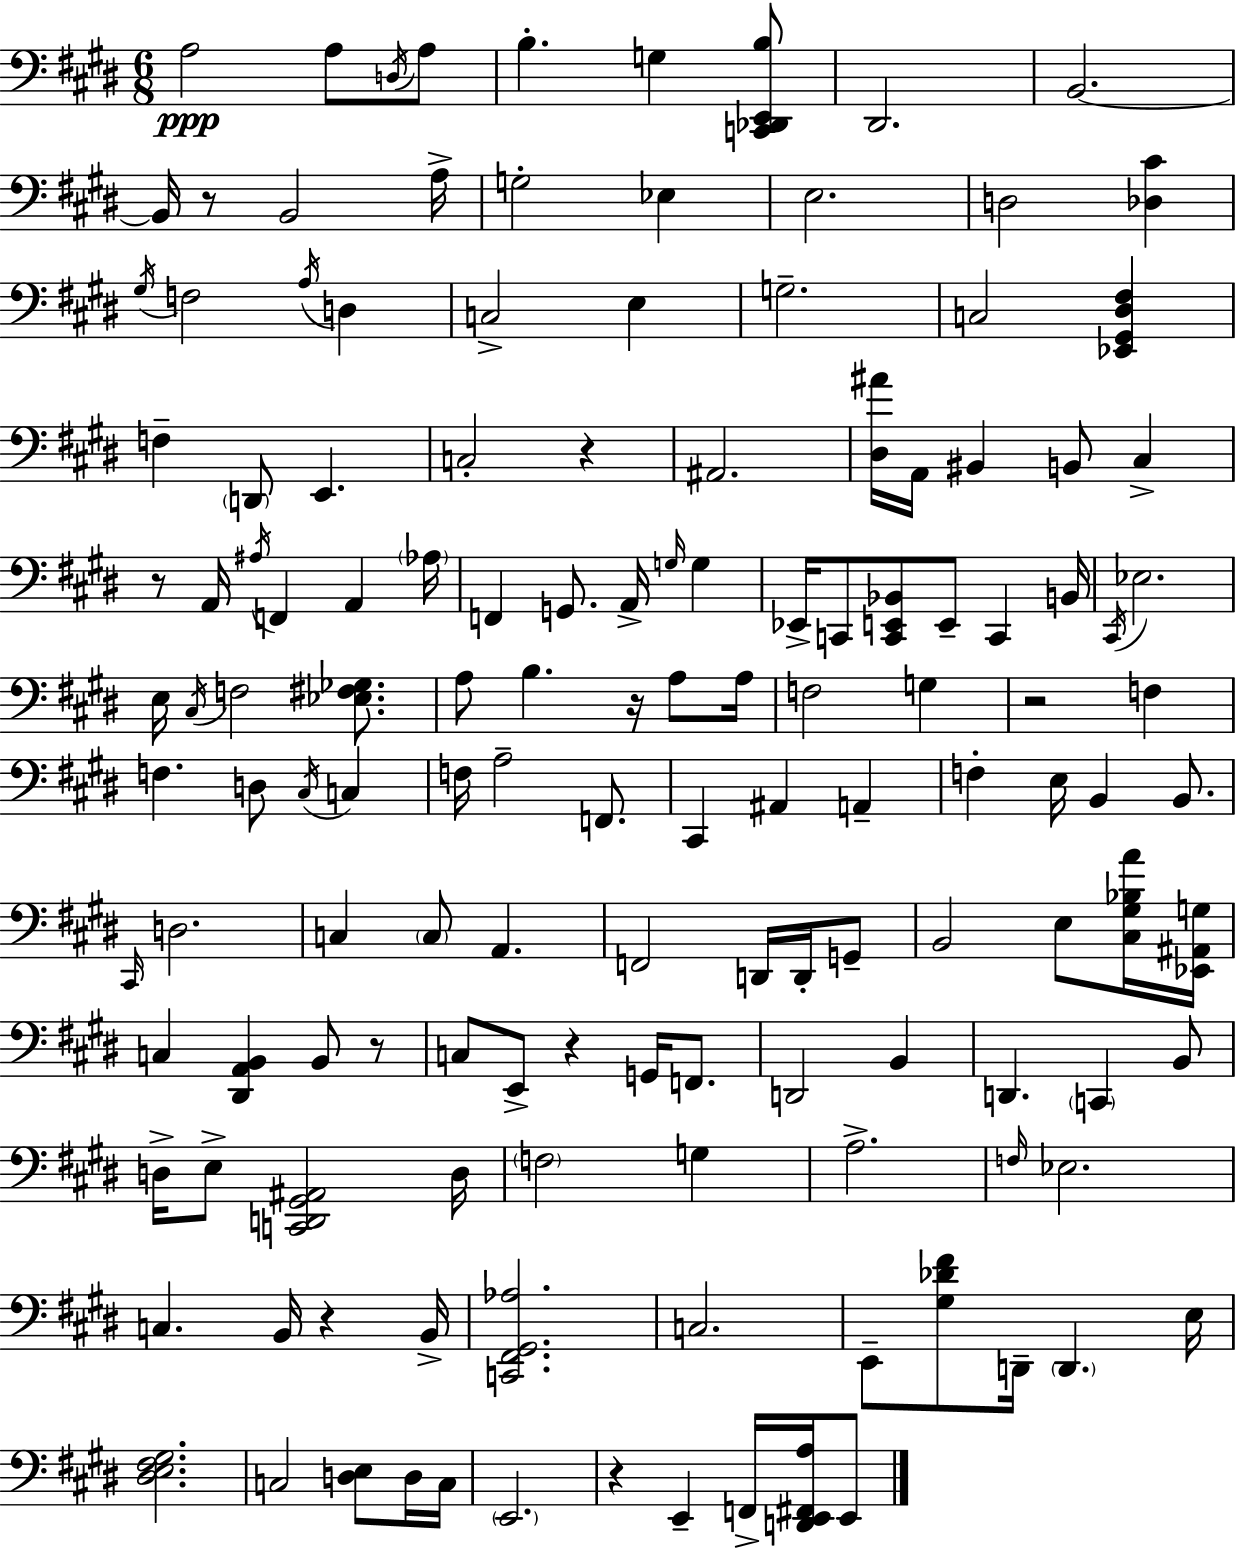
A3/h A3/e {D3/s} A3/e B3/q. G3/q [C2,Db2,E2,B3]/e D#2/h. B2/h. B2/s R/e B2/h A3/s G3/h Eb3/q E3/h. D3/h [Db3,C#4]/q {G#3/s} F3/h {A3/s} D3/q C3/h E3/q G3/h. C3/h [Eb2,G#2,D#3,F#3]/q F3/q D2/e E2/q. C3/h R/q A#2/h. [D#3,A#4]/s A2/s B#2/q B2/e C#3/q R/e A2/s {A#3/s} F2/q A2/q Ab3/s F2/q G2/e. A2/s {G3/s} G3/q Eb2/s C2/e [C2,E2,Bb2]/e E2/e C2/q B2/s {C#2/s} Eb3/h. E3/s {C#3/s} F3/h [Eb3,F#3,Gb3]/e. A3/e B3/q. R/s A3/e A3/s F3/h G3/q R/h F3/q F3/q. D3/e {C#3/s} C3/q F3/s A3/h F2/e. C#2/q A#2/q A2/q F3/q E3/s B2/q B2/e. {C#2/s} D3/h. C3/q C3/e A2/q. F2/h D2/s D2/s G2/e B2/h E3/e [C#3,G#3,Bb3,A4]/s [Eb2,A#2,G3]/s C3/q [D#2,A2,B2]/q B2/e R/e C3/e E2/e R/q G2/s F2/e. D2/h B2/q D2/q. C2/q B2/e D3/s E3/e [C2,D2,G#2,A#2]/h D3/s F3/h G3/q A3/h. {F3/s} Eb3/h. C3/q. B2/s R/q B2/s [C2,F#2,G#2,Ab3]/h. C3/h. E2/e [G#3,Db4,F#4]/e D2/s D2/q. E3/s [D#3,E3,F#3,G#3]/h. C3/h [D3,E3]/e D3/s C3/s E2/h. R/q E2/q F2/s [D2,E2,F#2,A3]/s E2/e